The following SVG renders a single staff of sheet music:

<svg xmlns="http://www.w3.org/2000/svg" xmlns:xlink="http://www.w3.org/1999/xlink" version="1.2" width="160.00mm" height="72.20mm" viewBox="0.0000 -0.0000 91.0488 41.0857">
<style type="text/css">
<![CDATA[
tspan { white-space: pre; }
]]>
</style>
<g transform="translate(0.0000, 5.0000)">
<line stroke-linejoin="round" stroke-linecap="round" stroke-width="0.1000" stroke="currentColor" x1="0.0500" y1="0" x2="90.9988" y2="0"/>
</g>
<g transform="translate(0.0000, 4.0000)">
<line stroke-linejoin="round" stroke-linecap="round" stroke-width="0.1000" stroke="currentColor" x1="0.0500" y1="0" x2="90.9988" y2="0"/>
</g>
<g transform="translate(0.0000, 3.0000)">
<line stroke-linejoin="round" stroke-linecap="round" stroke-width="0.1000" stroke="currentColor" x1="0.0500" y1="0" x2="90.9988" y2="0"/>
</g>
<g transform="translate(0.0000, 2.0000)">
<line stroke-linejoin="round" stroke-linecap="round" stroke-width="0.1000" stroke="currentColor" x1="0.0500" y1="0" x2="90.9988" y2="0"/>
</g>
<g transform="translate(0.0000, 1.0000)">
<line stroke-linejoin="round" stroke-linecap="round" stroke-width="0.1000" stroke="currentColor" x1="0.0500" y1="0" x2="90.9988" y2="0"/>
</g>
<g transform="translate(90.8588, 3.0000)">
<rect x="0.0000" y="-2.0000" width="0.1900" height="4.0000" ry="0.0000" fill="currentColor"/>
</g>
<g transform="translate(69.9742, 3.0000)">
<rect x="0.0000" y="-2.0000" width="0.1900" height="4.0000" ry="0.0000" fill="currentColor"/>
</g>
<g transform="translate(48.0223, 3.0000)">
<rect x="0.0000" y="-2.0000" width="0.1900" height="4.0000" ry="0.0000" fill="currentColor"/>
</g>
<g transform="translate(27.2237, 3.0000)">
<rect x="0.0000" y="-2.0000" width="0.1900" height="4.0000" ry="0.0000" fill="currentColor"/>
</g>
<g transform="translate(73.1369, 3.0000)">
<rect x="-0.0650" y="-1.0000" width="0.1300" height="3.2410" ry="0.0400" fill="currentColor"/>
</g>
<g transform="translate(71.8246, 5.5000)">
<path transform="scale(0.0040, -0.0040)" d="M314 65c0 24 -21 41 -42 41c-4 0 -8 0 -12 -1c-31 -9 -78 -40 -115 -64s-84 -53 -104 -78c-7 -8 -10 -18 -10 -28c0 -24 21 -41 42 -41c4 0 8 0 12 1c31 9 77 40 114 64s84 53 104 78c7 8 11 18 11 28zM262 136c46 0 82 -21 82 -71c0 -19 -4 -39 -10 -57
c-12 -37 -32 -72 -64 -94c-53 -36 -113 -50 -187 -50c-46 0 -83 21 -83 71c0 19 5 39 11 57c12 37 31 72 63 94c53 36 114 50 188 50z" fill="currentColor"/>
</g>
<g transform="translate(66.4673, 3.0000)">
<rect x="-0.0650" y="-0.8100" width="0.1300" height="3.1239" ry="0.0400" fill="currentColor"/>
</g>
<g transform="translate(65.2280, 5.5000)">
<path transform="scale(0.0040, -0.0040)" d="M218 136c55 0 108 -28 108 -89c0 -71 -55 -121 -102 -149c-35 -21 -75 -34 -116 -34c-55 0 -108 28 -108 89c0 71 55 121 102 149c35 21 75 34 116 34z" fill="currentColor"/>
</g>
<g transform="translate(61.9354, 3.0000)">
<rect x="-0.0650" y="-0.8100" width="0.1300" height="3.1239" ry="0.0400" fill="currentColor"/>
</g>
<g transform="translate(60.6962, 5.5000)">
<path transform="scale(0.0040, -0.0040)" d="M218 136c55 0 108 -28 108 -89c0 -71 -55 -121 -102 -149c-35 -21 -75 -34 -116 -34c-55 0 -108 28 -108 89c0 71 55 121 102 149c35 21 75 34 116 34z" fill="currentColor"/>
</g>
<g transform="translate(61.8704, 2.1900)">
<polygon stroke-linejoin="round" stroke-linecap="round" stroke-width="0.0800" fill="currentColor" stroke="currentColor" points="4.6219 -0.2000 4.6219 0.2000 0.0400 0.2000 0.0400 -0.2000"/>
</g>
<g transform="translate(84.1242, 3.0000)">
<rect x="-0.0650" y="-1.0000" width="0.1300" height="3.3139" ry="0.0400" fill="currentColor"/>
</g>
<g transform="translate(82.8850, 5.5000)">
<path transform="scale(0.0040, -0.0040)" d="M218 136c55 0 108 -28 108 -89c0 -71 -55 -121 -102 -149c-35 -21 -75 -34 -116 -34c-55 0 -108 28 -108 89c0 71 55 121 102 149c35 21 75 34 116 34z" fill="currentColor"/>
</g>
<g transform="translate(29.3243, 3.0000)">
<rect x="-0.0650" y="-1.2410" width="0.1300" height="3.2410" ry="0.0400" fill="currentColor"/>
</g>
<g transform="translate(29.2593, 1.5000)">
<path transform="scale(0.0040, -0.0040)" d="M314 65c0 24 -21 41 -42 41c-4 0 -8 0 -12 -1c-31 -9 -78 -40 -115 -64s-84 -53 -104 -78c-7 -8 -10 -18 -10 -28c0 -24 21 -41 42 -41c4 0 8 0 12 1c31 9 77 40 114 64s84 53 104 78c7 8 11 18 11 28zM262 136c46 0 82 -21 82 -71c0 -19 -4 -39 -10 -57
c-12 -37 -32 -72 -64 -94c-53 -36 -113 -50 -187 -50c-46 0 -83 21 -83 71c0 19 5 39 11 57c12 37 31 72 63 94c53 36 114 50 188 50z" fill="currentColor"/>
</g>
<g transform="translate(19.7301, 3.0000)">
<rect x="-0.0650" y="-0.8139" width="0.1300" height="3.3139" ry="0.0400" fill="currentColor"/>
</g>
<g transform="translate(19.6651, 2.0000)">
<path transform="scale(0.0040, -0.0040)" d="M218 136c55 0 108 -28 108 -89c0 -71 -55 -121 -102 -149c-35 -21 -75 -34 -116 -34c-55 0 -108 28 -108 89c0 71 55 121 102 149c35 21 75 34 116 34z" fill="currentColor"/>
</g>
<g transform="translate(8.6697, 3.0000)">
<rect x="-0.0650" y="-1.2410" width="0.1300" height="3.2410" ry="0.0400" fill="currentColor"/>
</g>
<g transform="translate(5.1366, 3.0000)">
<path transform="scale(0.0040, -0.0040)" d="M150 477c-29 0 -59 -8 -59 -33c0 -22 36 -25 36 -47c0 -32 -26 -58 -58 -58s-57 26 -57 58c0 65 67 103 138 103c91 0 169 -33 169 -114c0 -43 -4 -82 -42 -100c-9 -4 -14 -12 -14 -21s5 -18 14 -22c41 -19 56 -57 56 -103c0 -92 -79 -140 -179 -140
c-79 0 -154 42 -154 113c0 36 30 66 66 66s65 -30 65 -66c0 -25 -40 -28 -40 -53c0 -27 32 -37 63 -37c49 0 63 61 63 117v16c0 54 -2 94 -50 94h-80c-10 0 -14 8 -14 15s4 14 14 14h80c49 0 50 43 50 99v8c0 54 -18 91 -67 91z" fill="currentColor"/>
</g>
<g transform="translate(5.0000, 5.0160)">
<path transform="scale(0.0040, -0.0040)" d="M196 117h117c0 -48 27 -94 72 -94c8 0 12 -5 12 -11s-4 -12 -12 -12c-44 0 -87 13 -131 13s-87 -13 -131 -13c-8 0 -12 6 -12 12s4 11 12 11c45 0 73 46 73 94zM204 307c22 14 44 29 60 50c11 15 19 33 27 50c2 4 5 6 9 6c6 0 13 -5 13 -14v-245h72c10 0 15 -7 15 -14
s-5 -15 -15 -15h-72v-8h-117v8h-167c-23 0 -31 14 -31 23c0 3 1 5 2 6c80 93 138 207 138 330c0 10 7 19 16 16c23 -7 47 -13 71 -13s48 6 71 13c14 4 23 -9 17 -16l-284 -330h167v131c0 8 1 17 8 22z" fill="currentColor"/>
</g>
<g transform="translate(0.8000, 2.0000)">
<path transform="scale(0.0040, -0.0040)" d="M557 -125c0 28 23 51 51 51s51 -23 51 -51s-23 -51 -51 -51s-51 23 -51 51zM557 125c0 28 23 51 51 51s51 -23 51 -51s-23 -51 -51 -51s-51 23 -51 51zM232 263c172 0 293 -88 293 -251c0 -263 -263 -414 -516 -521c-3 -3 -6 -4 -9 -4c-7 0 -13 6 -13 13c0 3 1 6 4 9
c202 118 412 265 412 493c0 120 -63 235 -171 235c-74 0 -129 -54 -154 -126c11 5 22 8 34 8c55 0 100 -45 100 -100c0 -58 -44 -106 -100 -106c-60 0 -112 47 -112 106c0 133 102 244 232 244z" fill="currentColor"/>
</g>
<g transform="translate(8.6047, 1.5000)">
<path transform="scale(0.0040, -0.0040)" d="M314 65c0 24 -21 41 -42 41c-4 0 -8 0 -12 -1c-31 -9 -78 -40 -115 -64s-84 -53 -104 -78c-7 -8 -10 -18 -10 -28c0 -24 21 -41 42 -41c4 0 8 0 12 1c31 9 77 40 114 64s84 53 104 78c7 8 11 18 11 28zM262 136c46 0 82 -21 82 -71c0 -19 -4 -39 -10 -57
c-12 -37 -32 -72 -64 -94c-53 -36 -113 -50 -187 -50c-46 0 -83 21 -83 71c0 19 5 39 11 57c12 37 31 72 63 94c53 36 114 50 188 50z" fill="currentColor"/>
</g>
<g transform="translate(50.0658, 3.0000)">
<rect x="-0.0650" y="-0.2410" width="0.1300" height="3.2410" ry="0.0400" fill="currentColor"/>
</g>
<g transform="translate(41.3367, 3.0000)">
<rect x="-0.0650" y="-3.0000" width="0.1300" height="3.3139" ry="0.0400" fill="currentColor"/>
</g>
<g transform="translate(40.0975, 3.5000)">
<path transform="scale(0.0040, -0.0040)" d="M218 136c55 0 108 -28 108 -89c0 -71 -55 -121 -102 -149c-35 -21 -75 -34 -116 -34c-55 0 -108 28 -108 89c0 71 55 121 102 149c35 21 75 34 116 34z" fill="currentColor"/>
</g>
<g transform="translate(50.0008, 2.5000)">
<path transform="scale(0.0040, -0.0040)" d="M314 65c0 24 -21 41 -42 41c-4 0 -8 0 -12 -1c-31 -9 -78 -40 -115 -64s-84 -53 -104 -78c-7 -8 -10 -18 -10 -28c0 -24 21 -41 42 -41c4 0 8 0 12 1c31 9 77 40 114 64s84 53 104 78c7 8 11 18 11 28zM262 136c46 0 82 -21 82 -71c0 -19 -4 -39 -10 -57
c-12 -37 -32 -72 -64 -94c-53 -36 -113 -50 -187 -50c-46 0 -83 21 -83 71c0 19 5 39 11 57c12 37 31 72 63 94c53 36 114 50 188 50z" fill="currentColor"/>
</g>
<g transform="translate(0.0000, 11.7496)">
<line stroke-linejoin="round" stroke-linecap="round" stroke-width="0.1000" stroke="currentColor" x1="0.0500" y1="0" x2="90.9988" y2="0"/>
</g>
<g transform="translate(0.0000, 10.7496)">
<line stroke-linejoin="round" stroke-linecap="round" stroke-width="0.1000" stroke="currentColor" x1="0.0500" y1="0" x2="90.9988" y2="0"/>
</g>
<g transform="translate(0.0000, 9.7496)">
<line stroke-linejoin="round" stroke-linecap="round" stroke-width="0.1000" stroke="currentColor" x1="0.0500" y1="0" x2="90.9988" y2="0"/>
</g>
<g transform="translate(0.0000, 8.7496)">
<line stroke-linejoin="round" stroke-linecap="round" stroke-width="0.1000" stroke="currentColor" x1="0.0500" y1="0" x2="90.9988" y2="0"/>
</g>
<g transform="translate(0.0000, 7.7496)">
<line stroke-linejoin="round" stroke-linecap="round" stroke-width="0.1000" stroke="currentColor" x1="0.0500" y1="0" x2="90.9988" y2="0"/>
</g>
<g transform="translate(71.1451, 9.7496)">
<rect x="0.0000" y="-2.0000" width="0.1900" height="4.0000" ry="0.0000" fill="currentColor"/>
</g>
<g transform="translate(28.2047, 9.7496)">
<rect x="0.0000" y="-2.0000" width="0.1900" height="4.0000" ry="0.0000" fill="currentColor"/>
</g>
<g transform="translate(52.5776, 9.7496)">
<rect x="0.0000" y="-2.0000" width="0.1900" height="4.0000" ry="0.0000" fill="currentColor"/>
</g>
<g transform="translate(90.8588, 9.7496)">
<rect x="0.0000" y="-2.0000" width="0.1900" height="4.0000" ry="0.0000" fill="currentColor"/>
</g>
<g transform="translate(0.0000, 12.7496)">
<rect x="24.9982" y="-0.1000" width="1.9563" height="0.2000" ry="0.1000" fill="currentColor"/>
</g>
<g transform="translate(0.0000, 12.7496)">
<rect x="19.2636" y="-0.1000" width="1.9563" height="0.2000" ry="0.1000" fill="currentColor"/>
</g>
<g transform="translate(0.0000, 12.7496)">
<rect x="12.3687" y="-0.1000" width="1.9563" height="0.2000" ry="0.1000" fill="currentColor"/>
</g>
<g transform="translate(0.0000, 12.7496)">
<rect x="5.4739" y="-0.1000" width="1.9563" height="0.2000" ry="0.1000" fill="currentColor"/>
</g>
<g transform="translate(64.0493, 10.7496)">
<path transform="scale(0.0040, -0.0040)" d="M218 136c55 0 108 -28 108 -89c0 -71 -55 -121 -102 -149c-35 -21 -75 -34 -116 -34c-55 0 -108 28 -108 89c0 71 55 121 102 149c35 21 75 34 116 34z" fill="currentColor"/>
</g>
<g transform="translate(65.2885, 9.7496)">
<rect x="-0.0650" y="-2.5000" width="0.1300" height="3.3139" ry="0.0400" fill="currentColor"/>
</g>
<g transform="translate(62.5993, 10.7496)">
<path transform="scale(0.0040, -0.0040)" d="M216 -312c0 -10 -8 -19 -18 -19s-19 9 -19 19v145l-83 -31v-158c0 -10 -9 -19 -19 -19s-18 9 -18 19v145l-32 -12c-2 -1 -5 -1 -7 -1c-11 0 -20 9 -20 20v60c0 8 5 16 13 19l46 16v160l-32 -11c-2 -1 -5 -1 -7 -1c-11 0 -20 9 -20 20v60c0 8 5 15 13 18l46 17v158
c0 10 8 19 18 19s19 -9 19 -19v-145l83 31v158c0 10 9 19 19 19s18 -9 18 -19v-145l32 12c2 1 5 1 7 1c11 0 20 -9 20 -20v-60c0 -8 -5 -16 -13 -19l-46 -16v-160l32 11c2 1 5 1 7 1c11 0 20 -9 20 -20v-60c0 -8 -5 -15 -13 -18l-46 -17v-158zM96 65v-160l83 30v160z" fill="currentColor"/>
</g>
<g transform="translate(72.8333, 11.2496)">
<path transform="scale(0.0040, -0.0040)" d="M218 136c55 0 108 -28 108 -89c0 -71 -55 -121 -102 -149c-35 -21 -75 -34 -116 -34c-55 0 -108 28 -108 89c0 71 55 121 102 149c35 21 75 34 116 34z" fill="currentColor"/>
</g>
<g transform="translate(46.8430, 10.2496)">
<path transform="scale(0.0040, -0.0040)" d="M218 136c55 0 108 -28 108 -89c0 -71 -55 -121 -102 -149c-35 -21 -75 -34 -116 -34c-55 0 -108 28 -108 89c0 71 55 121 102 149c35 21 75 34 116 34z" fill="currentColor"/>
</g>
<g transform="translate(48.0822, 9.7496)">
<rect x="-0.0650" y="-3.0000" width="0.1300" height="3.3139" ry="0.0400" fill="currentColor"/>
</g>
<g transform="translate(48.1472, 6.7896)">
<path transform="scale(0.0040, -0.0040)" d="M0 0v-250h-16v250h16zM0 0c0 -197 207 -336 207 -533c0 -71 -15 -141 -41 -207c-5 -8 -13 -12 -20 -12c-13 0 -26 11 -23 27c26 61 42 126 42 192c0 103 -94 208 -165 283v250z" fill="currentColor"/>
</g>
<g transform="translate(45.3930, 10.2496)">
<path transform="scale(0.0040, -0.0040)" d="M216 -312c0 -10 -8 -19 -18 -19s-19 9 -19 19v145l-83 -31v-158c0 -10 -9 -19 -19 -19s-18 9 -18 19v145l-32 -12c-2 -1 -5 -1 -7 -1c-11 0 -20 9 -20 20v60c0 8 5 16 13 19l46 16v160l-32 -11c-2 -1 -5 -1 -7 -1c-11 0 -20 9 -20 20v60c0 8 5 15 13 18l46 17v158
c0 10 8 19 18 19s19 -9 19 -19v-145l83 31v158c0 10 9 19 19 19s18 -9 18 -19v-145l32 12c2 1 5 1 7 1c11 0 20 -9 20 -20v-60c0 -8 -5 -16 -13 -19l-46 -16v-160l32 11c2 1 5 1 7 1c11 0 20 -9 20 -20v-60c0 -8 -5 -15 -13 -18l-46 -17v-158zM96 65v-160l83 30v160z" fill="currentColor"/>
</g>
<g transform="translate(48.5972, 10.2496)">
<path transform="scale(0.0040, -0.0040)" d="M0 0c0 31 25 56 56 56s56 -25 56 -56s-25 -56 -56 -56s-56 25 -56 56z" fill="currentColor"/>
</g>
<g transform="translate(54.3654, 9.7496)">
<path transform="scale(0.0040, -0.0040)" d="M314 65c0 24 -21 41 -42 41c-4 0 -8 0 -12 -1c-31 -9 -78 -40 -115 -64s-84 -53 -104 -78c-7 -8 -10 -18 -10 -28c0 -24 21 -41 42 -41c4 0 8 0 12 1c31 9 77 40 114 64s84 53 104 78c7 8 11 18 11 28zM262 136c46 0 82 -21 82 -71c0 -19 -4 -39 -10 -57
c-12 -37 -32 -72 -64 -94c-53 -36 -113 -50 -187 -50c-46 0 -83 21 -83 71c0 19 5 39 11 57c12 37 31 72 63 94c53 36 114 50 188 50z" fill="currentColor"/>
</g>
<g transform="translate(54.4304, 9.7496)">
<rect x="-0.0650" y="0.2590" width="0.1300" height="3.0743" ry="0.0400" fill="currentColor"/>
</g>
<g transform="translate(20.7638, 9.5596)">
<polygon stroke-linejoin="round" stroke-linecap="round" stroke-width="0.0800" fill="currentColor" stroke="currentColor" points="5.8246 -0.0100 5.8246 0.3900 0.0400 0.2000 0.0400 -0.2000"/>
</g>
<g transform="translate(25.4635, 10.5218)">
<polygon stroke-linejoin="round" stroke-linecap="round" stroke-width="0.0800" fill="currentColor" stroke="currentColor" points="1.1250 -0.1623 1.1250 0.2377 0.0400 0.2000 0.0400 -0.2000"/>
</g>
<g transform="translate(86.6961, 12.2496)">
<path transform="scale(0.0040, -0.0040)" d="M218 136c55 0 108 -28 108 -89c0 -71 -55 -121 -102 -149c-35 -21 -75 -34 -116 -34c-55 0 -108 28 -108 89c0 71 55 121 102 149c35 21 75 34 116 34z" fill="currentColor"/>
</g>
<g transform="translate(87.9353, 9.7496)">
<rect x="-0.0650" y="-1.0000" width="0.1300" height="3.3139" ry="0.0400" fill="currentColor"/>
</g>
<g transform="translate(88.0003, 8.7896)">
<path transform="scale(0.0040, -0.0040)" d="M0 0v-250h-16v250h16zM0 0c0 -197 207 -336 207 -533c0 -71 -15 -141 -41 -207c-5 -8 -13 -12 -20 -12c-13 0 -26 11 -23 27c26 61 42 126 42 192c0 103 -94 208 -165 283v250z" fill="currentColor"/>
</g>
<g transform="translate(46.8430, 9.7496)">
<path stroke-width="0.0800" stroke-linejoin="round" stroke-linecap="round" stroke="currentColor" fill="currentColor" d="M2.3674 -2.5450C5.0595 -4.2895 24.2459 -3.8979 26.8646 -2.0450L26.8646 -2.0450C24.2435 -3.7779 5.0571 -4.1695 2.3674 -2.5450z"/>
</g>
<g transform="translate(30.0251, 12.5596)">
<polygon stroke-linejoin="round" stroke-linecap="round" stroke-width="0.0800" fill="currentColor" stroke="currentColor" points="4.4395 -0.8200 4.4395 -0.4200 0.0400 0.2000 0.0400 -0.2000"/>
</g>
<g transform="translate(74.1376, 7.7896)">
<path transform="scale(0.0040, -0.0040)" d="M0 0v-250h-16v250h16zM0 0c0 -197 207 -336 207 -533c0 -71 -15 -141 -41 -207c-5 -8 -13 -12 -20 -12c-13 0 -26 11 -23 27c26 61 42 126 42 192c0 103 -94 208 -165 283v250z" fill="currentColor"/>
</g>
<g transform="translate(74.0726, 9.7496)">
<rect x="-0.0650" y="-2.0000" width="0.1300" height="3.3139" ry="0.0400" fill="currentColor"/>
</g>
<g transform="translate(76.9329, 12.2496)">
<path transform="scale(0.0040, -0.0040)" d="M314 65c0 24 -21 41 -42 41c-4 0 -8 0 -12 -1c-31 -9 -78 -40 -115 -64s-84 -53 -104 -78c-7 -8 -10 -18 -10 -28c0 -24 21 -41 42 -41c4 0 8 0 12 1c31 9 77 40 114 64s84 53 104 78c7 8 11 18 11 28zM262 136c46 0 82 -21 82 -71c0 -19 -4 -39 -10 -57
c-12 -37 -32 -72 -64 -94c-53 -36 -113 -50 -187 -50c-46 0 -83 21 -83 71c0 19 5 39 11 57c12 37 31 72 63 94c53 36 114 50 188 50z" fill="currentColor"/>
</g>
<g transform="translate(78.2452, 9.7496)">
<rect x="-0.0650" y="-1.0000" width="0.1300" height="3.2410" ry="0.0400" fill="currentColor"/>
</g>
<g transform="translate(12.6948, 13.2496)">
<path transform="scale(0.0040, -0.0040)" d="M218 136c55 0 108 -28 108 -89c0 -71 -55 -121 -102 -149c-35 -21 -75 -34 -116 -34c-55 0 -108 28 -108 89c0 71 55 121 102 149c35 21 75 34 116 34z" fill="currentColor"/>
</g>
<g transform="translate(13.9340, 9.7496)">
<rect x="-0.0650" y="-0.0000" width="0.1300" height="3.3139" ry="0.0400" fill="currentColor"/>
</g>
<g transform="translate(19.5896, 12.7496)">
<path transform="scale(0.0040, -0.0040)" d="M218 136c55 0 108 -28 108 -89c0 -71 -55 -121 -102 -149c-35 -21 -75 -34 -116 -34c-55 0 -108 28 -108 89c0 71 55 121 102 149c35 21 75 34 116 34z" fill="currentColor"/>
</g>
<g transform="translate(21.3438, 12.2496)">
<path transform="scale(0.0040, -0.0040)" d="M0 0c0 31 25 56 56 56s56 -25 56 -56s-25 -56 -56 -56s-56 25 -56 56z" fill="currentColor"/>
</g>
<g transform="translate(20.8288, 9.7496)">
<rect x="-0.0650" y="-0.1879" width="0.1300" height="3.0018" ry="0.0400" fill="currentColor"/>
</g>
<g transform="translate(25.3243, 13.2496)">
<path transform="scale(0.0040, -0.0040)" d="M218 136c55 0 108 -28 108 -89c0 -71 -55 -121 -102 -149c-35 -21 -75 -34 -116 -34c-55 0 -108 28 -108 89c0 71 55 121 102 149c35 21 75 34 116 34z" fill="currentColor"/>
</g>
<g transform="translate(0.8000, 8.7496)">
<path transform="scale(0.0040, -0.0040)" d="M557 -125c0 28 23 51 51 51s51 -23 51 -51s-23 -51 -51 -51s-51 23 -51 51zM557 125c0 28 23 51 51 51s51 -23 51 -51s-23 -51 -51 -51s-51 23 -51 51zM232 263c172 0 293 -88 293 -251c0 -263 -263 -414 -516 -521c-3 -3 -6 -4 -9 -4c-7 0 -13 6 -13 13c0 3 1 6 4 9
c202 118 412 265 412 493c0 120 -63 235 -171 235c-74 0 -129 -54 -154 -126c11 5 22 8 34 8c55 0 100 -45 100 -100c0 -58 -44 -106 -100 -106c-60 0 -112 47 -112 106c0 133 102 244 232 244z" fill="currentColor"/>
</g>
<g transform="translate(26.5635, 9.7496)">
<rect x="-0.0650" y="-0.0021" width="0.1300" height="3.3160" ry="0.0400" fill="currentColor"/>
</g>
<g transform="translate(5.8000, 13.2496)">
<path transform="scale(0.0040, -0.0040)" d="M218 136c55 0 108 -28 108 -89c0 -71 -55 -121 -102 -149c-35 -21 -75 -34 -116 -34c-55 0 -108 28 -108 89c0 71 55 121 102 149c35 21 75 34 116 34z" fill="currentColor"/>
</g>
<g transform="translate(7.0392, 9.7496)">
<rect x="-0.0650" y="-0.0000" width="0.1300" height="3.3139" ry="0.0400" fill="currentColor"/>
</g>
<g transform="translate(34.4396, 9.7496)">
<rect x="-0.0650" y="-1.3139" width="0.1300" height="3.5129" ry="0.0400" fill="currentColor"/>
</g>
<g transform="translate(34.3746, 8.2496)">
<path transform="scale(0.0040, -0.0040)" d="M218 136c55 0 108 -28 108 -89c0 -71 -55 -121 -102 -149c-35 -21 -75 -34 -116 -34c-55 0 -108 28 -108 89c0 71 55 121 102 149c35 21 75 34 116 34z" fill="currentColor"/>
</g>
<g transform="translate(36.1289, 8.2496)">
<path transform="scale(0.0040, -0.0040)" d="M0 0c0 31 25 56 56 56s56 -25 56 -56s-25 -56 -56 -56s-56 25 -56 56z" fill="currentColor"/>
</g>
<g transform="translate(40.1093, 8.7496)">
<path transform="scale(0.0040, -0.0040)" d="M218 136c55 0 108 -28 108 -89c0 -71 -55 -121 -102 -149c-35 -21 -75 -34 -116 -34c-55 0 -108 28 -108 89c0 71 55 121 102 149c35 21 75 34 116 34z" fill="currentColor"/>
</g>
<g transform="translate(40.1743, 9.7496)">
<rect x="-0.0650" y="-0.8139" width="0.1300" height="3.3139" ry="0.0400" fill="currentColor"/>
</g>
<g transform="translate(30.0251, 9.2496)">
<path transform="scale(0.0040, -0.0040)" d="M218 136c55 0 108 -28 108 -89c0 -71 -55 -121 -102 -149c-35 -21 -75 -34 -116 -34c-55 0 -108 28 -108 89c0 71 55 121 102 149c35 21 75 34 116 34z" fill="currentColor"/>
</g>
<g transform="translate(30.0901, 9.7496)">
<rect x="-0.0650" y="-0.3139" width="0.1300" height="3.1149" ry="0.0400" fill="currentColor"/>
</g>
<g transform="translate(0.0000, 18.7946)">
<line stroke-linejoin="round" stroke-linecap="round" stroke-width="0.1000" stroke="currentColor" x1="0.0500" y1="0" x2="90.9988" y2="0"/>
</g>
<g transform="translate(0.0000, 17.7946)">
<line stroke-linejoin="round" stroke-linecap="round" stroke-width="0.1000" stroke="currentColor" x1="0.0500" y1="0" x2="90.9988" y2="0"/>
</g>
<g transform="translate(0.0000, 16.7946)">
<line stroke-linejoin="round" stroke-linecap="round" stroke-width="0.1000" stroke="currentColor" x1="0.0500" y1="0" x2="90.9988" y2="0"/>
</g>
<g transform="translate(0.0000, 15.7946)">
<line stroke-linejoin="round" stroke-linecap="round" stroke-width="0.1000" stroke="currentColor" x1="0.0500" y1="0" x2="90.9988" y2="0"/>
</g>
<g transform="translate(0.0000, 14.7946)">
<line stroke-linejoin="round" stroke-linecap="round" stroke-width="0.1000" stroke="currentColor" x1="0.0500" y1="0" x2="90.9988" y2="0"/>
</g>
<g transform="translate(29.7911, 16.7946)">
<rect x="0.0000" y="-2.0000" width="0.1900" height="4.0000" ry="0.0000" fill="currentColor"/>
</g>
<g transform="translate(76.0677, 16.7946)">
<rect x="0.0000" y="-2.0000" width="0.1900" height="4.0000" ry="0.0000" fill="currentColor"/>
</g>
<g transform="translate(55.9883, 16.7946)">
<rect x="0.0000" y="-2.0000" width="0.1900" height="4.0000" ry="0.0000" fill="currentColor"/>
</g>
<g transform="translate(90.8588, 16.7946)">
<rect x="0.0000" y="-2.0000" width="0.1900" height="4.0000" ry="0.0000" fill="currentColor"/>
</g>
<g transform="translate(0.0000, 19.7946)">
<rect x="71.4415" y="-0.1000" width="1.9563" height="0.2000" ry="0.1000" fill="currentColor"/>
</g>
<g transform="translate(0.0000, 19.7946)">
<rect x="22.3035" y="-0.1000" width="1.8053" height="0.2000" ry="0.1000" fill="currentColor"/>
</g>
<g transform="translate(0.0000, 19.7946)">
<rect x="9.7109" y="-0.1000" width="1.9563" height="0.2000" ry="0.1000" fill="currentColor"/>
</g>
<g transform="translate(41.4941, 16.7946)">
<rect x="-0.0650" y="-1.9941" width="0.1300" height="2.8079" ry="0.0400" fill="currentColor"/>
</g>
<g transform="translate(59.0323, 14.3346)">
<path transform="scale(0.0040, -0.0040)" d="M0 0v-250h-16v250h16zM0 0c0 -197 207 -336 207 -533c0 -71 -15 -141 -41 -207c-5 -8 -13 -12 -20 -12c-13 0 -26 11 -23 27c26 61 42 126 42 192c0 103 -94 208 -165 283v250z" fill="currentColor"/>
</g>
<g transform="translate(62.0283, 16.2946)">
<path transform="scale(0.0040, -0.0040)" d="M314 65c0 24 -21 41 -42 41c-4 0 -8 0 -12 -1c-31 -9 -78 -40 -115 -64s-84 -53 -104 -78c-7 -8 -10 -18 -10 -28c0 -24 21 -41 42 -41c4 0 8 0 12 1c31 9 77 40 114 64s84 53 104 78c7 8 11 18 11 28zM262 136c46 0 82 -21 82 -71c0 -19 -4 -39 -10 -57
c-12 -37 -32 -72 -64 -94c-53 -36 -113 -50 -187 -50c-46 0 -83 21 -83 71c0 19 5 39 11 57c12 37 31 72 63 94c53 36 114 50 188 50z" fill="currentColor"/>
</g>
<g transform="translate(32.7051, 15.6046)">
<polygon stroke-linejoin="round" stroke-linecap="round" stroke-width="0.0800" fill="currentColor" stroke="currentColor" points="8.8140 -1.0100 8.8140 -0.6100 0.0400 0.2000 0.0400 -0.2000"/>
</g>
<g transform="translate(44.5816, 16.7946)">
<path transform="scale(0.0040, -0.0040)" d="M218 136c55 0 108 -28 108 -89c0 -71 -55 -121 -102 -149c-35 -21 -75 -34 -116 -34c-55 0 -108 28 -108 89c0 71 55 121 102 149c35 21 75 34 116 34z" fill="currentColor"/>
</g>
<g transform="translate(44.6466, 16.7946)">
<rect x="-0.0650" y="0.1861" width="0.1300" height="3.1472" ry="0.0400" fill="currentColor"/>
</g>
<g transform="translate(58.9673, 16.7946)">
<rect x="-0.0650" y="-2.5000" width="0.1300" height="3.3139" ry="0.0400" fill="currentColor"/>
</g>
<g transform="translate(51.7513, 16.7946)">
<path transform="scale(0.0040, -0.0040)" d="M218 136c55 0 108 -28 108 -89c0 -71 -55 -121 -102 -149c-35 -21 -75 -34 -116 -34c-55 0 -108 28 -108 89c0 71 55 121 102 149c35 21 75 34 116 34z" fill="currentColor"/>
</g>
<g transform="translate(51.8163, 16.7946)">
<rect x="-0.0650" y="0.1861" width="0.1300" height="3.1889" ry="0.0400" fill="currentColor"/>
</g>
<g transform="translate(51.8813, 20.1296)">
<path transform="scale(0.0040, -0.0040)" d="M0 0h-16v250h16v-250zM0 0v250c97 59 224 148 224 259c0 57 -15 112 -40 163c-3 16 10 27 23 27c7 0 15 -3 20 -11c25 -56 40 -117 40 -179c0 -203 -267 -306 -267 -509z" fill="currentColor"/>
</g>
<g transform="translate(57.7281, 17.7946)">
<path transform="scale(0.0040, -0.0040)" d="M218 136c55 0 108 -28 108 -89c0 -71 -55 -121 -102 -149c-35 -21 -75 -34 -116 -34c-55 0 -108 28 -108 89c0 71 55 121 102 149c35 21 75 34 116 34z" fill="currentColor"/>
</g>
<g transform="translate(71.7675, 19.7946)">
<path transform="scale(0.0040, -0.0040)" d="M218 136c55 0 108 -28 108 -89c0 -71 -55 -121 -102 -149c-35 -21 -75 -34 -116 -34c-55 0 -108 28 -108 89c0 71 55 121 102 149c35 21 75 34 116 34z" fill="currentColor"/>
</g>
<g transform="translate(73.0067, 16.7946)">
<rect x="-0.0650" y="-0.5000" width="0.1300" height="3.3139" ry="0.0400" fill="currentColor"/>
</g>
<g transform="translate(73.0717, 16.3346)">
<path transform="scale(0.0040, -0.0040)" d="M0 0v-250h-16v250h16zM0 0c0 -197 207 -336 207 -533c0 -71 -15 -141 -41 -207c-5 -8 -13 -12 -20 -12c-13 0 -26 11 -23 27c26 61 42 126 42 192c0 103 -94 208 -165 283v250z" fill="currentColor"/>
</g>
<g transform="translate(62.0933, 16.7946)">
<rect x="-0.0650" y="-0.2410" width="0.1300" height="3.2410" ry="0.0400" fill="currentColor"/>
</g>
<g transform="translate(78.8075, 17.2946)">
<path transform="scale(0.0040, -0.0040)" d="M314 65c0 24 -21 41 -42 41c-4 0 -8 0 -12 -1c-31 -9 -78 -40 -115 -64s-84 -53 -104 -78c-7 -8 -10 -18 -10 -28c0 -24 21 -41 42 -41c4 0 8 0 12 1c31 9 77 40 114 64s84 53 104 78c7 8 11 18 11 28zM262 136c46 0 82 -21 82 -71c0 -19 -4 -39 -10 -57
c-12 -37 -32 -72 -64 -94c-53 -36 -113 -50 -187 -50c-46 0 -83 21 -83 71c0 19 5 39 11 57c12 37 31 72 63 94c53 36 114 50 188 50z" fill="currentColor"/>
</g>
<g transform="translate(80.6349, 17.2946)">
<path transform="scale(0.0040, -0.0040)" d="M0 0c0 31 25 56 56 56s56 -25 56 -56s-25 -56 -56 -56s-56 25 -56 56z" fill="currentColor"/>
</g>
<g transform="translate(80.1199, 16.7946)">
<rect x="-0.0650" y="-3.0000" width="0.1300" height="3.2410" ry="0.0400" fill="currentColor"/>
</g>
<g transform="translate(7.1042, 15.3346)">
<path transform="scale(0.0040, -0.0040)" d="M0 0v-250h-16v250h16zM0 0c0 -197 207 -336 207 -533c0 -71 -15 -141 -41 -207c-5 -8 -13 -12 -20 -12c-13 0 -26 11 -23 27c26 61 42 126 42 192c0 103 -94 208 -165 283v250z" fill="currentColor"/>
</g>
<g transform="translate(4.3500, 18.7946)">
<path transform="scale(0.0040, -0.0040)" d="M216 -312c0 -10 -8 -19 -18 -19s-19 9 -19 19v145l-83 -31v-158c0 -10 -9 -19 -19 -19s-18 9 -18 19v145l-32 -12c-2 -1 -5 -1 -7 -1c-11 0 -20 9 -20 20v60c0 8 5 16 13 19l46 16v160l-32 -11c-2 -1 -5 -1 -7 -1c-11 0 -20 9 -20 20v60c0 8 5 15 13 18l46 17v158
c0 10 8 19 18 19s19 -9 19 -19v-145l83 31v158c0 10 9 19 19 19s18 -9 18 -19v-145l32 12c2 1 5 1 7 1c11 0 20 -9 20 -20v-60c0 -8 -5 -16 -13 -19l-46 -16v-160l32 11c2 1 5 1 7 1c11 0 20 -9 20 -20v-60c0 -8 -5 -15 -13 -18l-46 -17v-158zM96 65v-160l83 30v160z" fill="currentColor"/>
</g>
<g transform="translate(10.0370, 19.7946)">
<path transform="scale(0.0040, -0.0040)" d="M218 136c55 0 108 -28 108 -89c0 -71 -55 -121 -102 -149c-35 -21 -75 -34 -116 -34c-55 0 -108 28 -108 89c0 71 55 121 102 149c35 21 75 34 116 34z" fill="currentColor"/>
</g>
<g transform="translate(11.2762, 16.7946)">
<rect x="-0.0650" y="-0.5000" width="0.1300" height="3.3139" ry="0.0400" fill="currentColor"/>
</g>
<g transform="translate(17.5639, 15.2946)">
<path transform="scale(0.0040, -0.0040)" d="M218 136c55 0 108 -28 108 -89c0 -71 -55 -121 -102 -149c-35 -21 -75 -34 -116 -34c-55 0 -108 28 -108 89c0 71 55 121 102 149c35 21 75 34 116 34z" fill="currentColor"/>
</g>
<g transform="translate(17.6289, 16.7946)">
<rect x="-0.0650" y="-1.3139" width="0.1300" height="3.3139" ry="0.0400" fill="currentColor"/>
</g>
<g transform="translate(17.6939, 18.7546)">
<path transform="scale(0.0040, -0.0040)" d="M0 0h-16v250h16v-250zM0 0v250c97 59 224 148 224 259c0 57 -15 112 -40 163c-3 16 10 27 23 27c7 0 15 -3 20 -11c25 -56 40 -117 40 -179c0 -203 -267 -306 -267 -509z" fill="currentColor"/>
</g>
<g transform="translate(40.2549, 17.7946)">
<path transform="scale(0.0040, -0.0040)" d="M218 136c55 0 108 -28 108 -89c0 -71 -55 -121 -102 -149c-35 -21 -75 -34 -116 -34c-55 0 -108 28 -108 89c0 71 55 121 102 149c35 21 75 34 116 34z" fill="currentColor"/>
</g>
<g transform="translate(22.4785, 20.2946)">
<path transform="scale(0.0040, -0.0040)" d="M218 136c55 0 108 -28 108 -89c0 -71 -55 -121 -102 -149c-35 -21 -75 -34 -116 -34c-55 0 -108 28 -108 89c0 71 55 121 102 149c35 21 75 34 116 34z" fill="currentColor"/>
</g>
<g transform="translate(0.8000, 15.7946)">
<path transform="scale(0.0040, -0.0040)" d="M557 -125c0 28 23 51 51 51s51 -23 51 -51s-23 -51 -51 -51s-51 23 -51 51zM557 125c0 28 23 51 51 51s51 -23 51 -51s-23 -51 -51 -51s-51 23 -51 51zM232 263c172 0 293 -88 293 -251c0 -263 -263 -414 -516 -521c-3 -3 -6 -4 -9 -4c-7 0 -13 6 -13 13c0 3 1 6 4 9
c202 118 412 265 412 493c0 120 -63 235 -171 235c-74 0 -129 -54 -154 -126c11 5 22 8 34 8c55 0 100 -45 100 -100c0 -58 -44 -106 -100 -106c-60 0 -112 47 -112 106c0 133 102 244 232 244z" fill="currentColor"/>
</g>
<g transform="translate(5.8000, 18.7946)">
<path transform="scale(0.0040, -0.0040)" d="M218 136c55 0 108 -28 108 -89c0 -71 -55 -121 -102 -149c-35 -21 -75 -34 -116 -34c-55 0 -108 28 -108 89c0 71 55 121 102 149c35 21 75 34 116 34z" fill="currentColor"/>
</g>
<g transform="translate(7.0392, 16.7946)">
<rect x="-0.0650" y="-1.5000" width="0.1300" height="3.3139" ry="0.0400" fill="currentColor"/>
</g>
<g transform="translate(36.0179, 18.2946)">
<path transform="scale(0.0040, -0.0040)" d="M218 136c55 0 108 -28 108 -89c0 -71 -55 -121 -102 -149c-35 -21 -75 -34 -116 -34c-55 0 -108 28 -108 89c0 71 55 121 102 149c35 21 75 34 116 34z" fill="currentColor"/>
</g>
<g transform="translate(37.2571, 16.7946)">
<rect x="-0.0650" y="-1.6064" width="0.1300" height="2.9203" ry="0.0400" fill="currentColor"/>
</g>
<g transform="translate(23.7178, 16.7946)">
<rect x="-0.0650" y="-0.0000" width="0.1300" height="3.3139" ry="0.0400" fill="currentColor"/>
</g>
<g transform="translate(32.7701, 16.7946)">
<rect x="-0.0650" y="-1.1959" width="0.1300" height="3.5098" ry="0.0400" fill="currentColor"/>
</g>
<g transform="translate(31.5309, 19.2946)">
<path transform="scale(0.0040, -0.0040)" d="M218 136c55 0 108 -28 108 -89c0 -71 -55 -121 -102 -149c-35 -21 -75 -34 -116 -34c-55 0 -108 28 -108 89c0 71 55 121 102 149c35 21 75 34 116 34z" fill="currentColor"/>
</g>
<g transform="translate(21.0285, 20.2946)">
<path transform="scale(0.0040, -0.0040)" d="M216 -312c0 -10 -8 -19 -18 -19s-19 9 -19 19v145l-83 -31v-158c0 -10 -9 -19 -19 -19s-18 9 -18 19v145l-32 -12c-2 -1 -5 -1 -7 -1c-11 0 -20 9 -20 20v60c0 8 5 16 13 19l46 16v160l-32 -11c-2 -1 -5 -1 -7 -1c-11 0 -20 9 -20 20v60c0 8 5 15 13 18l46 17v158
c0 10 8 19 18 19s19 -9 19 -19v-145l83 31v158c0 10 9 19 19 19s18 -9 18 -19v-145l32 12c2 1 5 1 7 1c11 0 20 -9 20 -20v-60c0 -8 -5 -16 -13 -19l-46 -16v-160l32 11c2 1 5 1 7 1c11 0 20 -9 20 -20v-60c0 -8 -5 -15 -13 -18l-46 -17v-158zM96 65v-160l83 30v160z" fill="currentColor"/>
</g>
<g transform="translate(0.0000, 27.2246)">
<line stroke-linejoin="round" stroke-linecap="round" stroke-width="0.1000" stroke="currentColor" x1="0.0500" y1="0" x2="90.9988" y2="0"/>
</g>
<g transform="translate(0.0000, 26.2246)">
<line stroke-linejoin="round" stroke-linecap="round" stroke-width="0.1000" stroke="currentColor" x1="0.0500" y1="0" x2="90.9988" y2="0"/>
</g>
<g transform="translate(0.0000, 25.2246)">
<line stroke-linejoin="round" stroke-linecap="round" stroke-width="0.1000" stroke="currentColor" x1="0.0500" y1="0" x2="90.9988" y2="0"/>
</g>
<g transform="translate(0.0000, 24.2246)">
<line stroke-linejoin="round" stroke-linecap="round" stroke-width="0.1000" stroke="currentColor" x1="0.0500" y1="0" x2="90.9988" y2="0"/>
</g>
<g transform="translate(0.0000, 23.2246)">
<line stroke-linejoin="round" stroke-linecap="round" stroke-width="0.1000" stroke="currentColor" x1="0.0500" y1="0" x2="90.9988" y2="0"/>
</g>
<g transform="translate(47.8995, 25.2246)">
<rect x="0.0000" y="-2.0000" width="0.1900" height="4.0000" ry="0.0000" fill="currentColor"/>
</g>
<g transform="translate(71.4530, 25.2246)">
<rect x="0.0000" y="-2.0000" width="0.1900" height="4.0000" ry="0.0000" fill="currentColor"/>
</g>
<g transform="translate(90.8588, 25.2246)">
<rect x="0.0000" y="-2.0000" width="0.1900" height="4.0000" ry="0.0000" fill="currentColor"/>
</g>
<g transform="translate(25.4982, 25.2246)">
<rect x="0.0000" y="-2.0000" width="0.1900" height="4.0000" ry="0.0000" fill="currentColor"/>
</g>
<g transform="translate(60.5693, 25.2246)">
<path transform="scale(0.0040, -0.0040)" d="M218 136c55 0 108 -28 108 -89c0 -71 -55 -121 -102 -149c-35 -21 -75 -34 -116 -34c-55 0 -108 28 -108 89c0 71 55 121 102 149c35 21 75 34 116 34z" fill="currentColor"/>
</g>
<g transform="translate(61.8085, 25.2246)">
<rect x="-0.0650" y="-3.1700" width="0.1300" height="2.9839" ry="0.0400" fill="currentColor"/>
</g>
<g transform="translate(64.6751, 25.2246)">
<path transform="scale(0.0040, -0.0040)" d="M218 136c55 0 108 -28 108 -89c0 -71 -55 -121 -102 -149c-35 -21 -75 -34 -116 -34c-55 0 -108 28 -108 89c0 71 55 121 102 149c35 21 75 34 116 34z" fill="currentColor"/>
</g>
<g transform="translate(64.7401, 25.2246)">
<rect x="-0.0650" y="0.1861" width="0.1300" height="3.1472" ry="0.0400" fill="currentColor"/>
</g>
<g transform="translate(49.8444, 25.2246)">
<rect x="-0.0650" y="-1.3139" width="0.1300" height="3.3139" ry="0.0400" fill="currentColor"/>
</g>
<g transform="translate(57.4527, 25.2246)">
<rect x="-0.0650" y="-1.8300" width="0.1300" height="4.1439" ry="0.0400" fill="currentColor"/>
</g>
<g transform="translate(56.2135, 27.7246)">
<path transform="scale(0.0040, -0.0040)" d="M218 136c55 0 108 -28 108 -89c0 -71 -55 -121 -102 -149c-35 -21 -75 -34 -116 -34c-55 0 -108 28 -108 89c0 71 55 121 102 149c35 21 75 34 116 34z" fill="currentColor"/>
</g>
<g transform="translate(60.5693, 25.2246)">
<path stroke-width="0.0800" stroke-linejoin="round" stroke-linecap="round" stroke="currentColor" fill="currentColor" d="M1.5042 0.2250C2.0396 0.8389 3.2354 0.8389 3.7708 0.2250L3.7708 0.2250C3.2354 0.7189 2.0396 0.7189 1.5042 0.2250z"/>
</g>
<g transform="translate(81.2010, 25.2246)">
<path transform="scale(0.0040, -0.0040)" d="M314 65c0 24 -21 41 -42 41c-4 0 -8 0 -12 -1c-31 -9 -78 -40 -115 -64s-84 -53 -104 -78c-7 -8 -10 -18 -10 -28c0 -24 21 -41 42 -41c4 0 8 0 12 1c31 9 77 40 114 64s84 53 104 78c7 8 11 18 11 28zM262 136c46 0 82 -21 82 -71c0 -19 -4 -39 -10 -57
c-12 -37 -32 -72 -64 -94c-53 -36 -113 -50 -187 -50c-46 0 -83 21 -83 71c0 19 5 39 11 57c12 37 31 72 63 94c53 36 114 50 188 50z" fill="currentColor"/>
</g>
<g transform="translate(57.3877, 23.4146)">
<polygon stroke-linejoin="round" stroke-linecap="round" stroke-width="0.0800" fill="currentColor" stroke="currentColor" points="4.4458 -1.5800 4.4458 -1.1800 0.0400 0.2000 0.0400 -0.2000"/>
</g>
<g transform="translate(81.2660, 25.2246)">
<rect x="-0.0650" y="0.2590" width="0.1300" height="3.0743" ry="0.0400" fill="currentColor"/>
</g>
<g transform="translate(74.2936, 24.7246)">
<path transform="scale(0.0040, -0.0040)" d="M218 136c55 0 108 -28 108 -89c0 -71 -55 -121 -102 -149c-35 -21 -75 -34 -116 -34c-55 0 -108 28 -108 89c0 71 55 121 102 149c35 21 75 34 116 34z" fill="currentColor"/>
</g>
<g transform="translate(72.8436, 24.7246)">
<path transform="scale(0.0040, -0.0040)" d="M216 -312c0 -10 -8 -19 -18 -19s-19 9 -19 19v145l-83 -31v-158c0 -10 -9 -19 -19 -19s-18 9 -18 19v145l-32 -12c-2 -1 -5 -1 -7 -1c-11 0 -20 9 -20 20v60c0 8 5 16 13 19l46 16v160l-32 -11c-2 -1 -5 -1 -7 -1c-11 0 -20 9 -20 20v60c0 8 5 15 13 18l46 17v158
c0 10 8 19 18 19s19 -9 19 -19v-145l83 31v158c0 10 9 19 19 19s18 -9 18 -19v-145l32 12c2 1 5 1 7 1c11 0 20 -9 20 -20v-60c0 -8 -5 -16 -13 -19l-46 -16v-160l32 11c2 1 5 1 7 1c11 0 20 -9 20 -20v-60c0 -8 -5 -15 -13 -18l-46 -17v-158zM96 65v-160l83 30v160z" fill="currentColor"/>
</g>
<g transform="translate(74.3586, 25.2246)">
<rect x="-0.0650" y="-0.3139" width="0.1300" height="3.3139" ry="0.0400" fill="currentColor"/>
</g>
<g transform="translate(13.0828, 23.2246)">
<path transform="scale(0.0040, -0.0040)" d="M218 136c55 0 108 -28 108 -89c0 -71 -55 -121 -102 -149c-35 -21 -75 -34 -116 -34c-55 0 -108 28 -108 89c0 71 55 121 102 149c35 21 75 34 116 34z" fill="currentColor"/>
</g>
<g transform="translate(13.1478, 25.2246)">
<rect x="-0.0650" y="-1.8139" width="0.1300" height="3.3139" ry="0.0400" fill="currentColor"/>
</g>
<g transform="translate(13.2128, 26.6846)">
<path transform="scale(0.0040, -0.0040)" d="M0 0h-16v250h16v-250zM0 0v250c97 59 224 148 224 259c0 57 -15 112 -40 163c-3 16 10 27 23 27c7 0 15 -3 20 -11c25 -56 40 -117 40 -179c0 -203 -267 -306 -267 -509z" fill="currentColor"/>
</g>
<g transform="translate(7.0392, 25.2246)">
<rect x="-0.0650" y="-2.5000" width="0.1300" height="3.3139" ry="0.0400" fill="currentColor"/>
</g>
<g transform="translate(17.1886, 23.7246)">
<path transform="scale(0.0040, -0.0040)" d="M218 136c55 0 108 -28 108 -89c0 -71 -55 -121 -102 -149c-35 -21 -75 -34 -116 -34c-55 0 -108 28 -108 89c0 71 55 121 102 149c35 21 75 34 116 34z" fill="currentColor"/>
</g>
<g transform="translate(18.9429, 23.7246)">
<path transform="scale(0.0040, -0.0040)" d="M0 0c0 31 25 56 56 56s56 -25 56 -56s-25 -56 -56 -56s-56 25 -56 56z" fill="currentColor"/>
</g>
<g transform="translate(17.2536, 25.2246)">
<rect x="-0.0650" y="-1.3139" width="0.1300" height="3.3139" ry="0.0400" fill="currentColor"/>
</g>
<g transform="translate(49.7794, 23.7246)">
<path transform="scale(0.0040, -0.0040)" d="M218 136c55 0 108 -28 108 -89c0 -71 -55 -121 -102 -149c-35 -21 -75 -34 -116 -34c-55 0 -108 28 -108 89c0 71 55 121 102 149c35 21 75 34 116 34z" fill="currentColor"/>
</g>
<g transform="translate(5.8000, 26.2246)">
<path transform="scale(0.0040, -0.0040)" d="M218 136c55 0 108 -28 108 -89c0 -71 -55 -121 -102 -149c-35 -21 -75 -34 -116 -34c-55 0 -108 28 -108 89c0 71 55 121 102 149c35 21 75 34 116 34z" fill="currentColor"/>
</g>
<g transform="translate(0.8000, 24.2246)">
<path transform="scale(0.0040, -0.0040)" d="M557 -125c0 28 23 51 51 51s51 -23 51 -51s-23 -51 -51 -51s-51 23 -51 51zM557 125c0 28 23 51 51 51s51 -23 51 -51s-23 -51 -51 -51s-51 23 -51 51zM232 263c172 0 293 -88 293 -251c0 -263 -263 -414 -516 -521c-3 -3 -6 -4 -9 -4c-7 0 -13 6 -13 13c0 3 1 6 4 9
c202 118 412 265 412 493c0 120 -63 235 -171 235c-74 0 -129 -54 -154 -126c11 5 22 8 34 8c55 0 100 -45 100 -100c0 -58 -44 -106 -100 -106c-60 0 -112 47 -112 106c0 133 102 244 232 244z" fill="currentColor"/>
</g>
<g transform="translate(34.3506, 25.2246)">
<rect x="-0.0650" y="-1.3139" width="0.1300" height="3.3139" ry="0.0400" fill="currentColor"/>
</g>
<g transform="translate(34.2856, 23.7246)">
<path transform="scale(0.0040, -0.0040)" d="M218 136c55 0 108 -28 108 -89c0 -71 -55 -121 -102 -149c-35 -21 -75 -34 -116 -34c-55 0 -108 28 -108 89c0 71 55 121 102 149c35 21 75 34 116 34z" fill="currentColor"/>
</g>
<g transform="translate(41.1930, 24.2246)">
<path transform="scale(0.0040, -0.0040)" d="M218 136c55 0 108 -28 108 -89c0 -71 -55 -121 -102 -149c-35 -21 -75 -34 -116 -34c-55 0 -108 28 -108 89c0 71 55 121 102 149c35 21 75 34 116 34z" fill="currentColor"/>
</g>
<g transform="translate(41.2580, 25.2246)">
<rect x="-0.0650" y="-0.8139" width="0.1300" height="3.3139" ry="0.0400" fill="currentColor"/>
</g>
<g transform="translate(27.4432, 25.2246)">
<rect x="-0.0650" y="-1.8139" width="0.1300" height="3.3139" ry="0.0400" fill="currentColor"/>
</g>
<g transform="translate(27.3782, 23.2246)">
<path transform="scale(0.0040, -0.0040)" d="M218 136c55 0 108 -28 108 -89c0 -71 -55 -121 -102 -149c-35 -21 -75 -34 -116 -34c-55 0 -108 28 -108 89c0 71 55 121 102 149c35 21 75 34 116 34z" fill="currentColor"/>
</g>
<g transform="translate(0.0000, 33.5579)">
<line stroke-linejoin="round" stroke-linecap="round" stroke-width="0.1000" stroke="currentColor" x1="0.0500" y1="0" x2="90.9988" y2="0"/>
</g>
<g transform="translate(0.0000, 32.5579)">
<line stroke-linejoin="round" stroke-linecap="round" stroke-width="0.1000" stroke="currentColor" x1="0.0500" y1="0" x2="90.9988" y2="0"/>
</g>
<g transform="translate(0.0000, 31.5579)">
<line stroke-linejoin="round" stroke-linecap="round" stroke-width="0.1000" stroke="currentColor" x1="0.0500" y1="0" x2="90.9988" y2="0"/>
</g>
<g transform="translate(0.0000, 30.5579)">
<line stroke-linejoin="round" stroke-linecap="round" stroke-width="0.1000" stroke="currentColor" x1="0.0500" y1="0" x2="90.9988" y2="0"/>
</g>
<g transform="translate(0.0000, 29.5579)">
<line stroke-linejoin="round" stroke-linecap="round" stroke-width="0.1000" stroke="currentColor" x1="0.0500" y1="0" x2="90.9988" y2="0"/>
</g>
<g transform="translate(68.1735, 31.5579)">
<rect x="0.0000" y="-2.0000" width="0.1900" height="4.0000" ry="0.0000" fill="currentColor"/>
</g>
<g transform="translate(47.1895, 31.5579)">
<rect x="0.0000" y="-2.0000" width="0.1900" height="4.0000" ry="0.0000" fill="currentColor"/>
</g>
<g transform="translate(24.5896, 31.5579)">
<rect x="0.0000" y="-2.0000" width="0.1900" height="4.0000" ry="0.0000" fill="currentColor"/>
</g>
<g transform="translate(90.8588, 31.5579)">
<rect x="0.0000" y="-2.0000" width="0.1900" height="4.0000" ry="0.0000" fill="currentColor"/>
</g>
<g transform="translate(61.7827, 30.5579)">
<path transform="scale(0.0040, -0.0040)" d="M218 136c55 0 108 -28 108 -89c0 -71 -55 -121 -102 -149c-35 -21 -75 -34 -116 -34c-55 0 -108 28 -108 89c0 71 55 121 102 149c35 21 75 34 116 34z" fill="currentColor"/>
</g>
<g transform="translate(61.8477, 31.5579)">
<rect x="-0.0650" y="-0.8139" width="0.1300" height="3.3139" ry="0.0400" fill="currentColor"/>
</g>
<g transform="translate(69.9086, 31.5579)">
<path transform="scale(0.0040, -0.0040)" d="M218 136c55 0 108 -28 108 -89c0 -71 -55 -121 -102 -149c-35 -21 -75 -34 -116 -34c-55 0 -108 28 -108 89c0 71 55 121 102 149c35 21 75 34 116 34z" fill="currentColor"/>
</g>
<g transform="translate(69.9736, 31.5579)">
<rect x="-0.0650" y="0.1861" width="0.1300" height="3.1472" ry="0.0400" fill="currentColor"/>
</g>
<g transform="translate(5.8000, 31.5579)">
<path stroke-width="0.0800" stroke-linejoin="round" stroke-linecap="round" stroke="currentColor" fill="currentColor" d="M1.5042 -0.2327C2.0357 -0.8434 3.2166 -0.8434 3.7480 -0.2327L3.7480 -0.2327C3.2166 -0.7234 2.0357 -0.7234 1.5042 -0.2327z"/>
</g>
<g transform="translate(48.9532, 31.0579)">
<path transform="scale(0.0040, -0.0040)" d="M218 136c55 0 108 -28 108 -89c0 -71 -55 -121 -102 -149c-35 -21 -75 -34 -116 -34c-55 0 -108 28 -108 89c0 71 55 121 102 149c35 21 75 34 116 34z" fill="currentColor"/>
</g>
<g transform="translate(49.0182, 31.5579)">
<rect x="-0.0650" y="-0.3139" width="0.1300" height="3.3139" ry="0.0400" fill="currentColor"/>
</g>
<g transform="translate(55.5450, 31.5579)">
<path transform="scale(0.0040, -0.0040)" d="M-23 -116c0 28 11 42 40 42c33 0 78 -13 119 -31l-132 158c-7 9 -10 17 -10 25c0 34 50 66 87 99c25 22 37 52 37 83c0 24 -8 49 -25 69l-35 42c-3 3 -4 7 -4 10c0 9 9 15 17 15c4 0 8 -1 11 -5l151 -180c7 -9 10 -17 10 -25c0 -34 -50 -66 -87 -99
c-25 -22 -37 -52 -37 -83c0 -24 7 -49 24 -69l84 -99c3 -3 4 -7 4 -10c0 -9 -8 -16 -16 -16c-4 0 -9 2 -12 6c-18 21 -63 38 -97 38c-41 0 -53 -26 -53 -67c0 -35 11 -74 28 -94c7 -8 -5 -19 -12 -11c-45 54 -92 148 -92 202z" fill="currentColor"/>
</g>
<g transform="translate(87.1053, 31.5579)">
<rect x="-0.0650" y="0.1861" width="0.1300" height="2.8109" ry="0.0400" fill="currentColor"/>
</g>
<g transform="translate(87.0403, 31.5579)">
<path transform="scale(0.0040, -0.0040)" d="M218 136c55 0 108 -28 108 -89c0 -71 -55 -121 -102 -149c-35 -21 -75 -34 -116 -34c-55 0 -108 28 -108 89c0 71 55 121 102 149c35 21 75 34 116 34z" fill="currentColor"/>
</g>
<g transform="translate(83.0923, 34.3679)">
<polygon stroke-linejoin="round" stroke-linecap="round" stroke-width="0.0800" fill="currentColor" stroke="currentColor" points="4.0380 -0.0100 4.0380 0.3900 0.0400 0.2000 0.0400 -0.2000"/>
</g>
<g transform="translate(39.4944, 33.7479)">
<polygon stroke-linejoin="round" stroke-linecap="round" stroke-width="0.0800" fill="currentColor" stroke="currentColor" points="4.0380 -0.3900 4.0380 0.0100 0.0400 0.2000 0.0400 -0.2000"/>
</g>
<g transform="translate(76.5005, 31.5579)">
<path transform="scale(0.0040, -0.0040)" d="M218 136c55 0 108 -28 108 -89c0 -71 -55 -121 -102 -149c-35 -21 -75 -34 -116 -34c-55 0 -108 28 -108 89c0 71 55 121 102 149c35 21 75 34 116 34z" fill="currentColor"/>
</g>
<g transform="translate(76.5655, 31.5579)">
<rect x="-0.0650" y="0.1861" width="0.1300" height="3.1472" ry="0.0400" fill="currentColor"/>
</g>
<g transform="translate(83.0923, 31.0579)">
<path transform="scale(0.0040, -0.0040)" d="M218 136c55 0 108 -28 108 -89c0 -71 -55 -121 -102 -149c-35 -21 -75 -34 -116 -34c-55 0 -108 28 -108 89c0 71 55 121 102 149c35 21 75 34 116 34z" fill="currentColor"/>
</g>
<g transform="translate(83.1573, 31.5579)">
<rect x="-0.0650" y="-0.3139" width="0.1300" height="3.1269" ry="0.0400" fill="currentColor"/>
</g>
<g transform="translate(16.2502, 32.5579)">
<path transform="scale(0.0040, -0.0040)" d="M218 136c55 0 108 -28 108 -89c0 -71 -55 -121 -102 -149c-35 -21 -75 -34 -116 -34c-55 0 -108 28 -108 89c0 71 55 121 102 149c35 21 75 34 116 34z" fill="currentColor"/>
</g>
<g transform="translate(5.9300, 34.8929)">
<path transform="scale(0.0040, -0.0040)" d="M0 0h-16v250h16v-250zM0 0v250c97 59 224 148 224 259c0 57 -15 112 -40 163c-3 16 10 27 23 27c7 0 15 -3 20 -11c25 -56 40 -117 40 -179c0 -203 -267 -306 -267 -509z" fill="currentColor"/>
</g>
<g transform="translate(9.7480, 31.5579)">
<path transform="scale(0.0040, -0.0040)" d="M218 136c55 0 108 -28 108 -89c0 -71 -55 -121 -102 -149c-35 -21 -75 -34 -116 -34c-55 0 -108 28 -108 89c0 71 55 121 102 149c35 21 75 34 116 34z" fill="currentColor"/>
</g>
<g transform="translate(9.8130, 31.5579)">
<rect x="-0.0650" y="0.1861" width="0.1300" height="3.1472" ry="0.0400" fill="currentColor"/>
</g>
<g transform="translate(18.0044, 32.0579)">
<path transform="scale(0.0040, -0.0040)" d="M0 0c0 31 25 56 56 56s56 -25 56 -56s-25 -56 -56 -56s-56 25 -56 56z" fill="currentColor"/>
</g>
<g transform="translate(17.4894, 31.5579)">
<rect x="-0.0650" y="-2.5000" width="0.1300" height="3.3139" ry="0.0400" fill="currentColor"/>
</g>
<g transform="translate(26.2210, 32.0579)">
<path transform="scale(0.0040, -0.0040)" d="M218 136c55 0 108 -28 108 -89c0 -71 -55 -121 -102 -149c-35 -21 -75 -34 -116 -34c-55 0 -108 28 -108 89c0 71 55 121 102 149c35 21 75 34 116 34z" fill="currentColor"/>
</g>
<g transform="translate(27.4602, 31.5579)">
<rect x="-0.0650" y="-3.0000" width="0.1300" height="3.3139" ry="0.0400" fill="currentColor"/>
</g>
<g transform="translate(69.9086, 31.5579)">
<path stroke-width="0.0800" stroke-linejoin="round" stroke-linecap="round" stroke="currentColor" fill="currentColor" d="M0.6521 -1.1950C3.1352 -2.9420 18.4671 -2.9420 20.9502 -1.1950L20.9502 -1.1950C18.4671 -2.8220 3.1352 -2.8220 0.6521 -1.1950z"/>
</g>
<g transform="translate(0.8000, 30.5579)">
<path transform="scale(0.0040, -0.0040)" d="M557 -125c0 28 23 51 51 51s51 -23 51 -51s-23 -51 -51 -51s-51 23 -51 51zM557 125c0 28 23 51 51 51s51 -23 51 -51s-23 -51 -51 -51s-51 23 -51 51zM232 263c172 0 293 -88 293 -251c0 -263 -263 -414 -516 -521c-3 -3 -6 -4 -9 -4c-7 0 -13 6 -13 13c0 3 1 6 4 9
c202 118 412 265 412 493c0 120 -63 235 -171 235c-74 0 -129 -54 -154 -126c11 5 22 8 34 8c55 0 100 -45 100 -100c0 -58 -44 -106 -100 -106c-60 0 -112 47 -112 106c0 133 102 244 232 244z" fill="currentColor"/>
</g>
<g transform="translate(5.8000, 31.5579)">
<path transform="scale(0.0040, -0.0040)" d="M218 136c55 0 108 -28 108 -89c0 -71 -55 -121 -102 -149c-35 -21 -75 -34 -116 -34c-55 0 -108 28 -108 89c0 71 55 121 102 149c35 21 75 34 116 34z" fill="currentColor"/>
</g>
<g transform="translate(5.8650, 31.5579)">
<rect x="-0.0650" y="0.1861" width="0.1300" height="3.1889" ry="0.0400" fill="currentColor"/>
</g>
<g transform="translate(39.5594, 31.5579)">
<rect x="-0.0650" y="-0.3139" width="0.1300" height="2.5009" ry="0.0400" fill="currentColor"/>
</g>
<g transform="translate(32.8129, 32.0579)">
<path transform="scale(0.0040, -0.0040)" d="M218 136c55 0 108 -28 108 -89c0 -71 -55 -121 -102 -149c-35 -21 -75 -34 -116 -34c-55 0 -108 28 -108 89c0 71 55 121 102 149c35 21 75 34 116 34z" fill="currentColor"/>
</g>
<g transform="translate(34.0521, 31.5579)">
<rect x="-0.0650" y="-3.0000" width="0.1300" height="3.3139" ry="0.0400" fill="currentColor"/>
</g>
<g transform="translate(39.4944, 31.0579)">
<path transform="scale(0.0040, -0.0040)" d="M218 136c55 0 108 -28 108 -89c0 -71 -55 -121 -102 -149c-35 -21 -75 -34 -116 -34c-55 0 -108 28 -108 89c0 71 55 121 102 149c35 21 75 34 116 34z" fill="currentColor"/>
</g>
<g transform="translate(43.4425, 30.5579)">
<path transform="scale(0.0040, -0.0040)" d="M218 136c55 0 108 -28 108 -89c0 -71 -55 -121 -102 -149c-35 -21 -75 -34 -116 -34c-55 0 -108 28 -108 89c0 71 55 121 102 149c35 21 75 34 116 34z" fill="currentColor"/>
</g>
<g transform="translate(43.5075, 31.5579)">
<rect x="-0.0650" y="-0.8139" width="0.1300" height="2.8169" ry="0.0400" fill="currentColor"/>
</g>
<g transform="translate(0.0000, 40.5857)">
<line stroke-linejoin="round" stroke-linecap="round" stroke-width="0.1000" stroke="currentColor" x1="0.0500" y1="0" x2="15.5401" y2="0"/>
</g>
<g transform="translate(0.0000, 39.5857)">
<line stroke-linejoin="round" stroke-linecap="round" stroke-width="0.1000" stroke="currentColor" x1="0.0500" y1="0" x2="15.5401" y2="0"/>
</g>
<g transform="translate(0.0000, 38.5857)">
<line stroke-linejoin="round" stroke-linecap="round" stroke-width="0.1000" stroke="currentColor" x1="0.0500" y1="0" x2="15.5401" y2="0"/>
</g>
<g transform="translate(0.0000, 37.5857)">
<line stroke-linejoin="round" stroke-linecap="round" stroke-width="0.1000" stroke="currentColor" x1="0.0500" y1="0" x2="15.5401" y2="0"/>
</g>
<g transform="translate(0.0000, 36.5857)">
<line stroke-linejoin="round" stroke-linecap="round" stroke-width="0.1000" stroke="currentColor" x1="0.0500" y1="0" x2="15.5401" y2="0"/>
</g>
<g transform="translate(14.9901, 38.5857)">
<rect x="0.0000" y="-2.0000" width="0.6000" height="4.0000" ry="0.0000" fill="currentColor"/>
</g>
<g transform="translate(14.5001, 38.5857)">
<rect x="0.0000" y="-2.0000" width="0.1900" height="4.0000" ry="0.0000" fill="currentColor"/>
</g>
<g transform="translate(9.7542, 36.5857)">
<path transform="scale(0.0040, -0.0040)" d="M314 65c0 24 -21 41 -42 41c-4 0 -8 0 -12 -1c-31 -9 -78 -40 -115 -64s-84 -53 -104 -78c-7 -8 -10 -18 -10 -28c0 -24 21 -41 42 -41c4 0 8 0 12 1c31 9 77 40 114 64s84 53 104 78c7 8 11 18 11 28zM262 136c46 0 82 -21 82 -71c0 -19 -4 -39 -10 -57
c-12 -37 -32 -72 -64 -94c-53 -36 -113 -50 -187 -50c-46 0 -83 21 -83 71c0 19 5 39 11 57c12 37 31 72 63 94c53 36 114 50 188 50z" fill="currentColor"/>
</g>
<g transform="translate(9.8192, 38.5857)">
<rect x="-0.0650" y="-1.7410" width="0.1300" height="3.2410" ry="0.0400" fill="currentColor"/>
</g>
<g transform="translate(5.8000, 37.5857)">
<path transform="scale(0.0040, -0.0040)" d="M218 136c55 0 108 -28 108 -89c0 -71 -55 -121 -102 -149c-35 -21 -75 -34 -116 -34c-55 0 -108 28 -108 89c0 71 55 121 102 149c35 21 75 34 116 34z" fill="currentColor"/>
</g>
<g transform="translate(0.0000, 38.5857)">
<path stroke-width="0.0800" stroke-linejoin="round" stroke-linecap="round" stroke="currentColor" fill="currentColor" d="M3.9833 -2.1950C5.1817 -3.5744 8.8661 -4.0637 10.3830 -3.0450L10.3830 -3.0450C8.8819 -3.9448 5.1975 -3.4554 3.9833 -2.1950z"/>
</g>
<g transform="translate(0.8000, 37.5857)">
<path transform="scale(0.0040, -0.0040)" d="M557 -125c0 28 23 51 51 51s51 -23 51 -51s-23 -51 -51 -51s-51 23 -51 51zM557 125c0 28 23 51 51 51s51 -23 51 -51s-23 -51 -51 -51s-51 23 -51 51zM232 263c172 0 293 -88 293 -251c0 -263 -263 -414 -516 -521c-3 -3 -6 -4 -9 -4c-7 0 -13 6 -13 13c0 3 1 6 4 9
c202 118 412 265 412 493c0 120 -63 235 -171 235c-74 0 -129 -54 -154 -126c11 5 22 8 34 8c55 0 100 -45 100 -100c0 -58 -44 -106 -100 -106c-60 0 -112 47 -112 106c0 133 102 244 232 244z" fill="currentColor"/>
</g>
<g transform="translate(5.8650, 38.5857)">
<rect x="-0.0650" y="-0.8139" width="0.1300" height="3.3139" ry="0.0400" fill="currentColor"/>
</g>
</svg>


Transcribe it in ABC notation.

X:1
T:
M:3/4
L:1/8
K:C clef=bass
G,4 F,2 | G,4 C,2 | E,4 F,, F,, | F,,4 F,,2 |
D,,2 D,,2 E,,3/2 D,,/2 | E, G,3/2 F,2 (^C,3/2 | D,4 ^B,,2 | A,,) F,,4 F,, |
^G,, E,,2 =G, ^D,,2 | F,, A,, B,, D,2 D, | B,, E,4 E,, | C,6 |
B,,2 A, G,3 | A,2 G,2 F,2 | G,2 F,, D,- D,2 | ^E,2 D,4 |
D,- D,2 B,,3 | C,2 C,2 E, F, | E,2 z2 F,2 | (D,2 D,2 E, D, |
F,2 A,4) |]